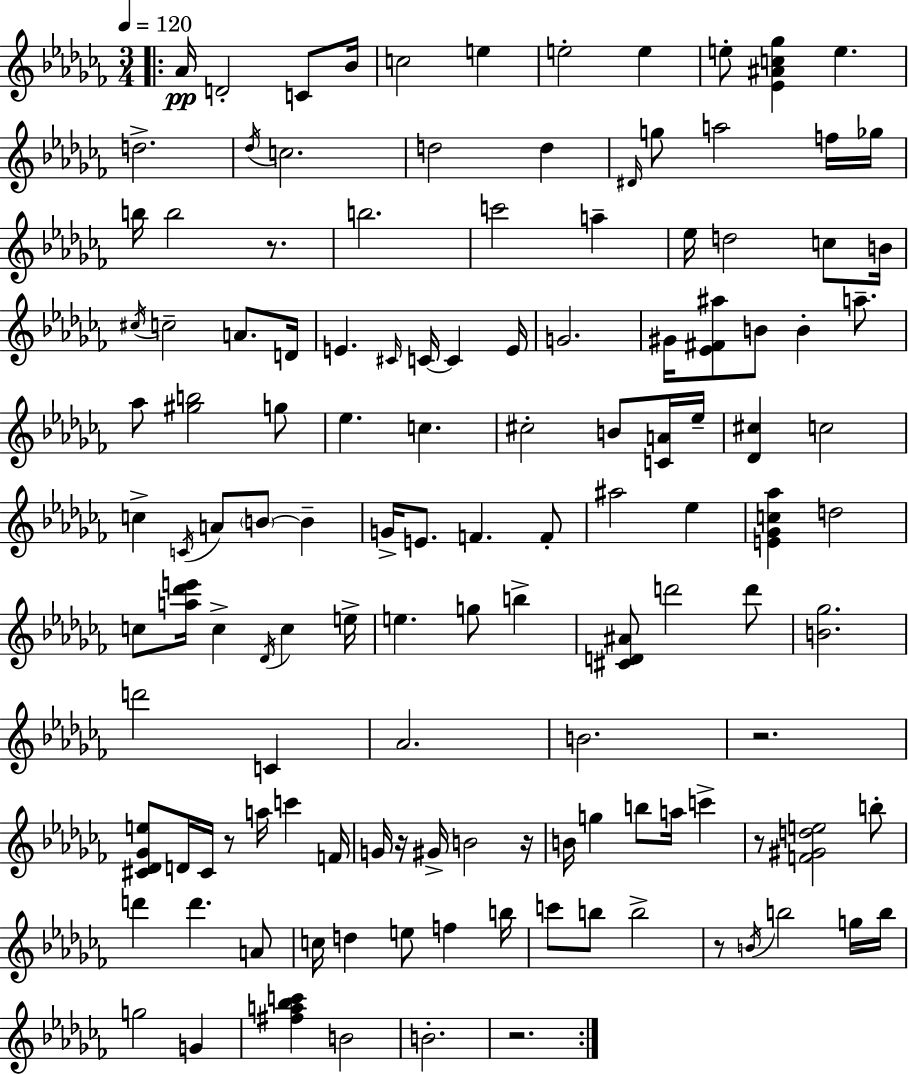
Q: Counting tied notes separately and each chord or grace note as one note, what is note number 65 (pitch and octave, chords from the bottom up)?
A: F4